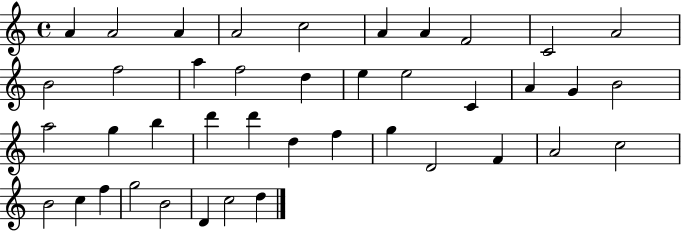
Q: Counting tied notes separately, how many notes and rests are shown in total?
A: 41